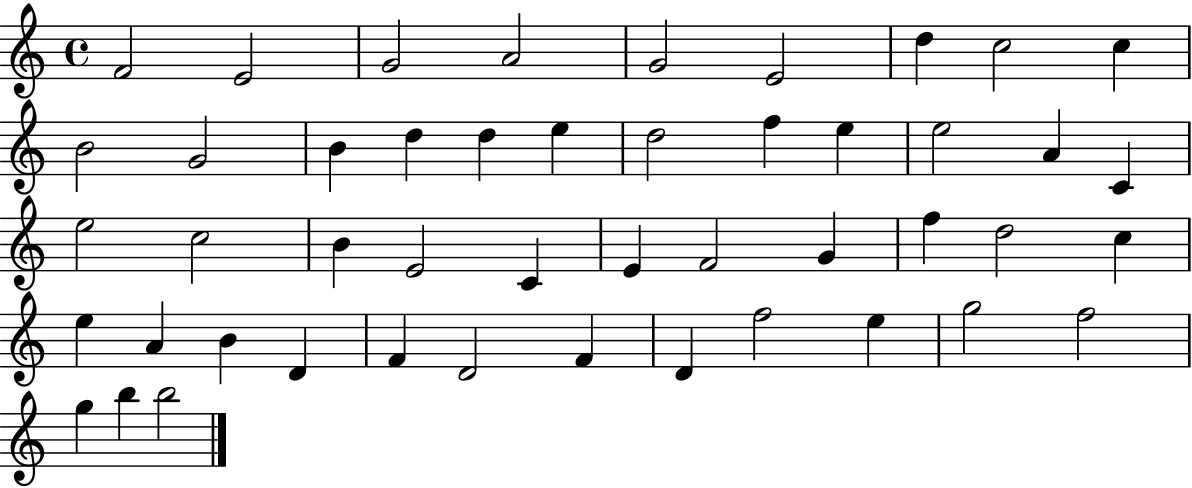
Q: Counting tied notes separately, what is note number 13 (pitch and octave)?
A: D5